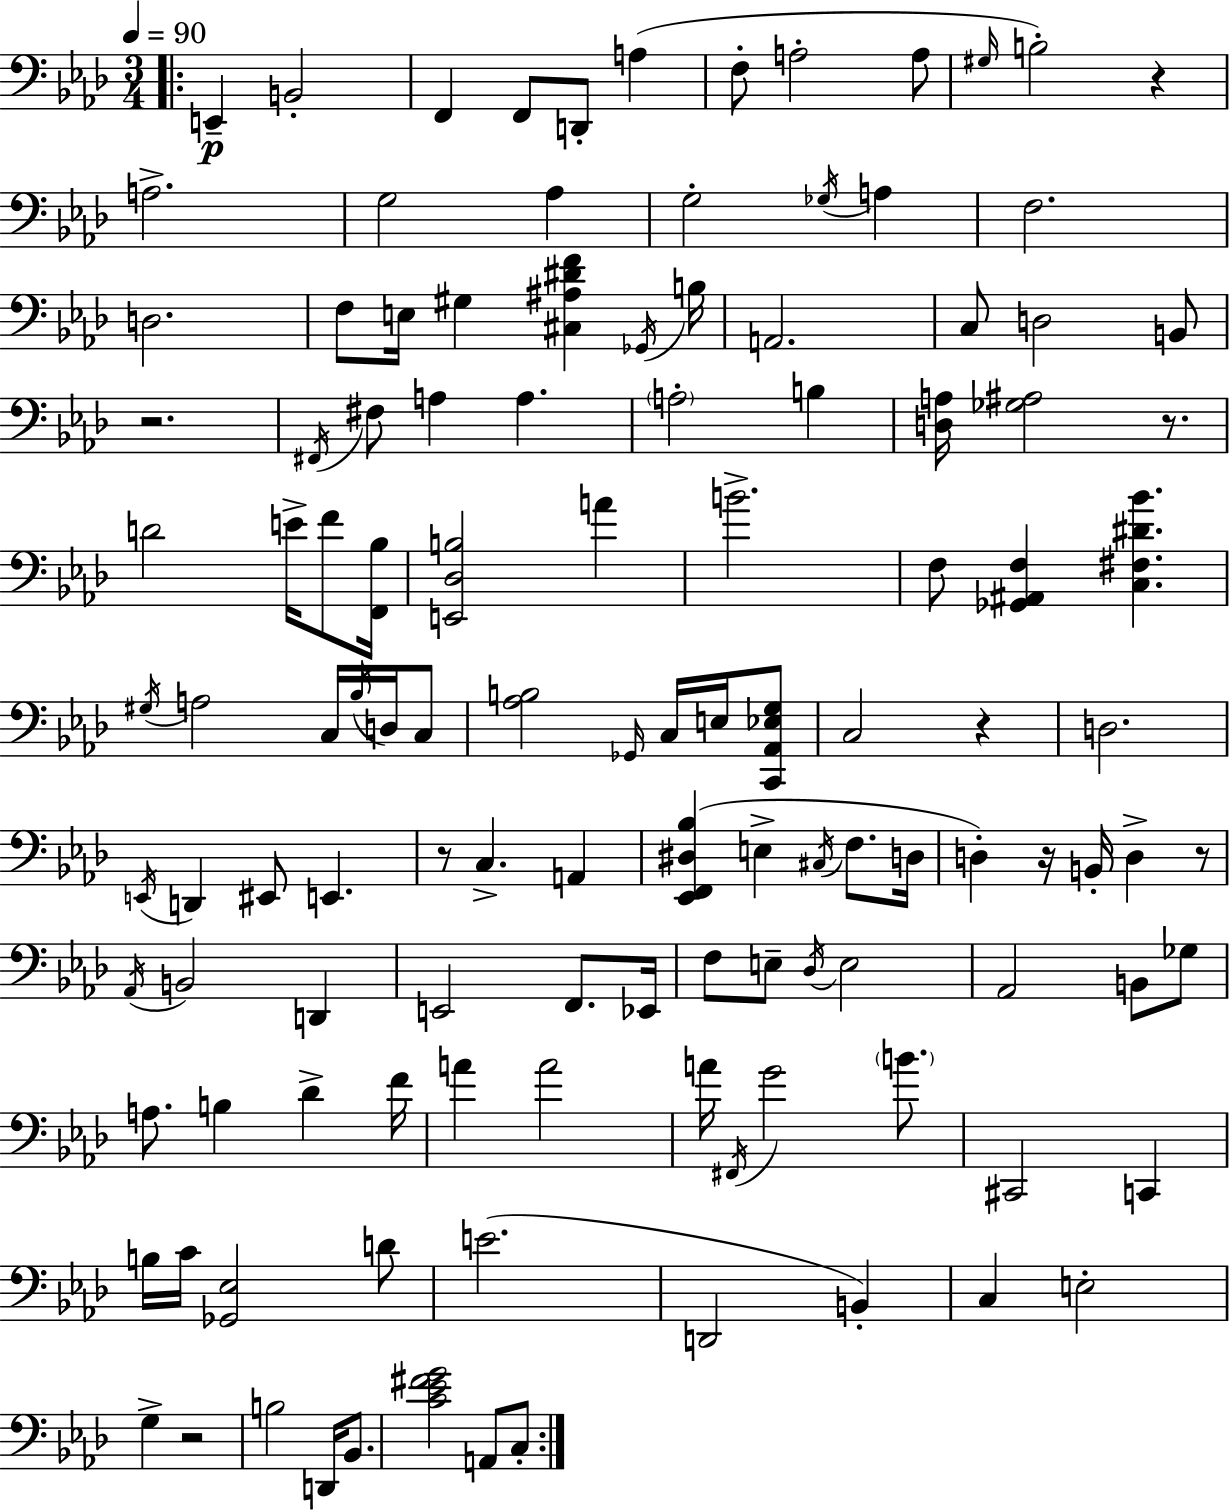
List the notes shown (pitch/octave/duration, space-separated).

E2/q B2/h F2/q F2/e D2/e A3/q F3/e A3/h A3/e {G#3/s} B3/h R/q A3/h. G3/h Ab3/q G3/h {Gb3/s} A3/q F3/h. D3/h. F3/e E3/s G#3/q [C#3,A#3,D#4,F4]/q {Gb2/s} B3/s A2/h. C3/e D3/h B2/e R/h. {F#2/s} F#3/e A3/q A3/q. A3/h B3/q [D3,A3]/s [Gb3,A#3]/h R/e. D4/h E4/s F4/e [F2,Bb3]/s [E2,Db3,B3]/h A4/q B4/h. F3/e [Gb2,A#2,F3]/q [C3,F#3,D#4,Bb4]/q. {G#3/s} A3/h C3/s {Bb3/s} D3/s C3/e [Ab3,B3]/h {Gb2/s} C3/s E3/s [C2,Ab2,Eb3,G3]/e C3/h R/q D3/h. {E2/s} D2/q E#2/e E2/q. R/e C3/q. A2/q [Eb2,F2,D#3,Bb3]/q E3/q {C#3/s} F3/e. D3/s D3/q R/s B2/s D3/q R/e {Ab2/s} B2/h D2/q E2/h F2/e. Eb2/s F3/e E3/e {Db3/s} E3/h Ab2/h B2/e Gb3/e A3/e. B3/q Db4/q F4/s A4/q A4/h A4/s {F#2/s} G4/h B4/e. C#2/h C2/q B3/s C4/s [Gb2,Eb3]/h D4/e E4/h. D2/h B2/q C3/q E3/h G3/q R/h B3/h D2/s Bb2/e. [C4,Eb4,F#4,G4]/h A2/e C3/e